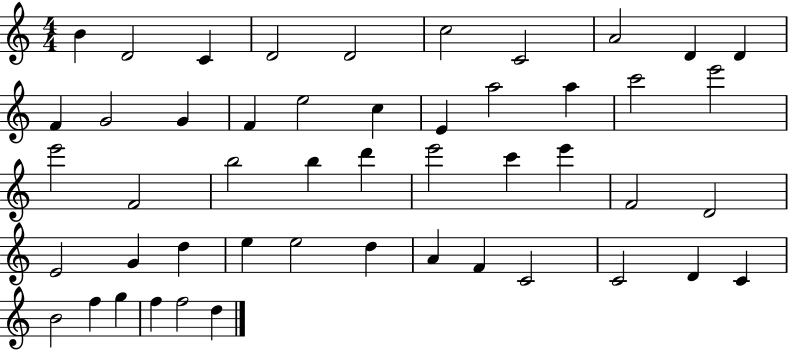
B4/q D4/h C4/q D4/h D4/h C5/h C4/h A4/h D4/q D4/q F4/q G4/h G4/q F4/q E5/h C5/q E4/q A5/h A5/q C6/h E6/h E6/h F4/h B5/h B5/q D6/q E6/h C6/q E6/q F4/h D4/h E4/h G4/q D5/q E5/q E5/h D5/q A4/q F4/q C4/h C4/h D4/q C4/q B4/h F5/q G5/q F5/q F5/h D5/q